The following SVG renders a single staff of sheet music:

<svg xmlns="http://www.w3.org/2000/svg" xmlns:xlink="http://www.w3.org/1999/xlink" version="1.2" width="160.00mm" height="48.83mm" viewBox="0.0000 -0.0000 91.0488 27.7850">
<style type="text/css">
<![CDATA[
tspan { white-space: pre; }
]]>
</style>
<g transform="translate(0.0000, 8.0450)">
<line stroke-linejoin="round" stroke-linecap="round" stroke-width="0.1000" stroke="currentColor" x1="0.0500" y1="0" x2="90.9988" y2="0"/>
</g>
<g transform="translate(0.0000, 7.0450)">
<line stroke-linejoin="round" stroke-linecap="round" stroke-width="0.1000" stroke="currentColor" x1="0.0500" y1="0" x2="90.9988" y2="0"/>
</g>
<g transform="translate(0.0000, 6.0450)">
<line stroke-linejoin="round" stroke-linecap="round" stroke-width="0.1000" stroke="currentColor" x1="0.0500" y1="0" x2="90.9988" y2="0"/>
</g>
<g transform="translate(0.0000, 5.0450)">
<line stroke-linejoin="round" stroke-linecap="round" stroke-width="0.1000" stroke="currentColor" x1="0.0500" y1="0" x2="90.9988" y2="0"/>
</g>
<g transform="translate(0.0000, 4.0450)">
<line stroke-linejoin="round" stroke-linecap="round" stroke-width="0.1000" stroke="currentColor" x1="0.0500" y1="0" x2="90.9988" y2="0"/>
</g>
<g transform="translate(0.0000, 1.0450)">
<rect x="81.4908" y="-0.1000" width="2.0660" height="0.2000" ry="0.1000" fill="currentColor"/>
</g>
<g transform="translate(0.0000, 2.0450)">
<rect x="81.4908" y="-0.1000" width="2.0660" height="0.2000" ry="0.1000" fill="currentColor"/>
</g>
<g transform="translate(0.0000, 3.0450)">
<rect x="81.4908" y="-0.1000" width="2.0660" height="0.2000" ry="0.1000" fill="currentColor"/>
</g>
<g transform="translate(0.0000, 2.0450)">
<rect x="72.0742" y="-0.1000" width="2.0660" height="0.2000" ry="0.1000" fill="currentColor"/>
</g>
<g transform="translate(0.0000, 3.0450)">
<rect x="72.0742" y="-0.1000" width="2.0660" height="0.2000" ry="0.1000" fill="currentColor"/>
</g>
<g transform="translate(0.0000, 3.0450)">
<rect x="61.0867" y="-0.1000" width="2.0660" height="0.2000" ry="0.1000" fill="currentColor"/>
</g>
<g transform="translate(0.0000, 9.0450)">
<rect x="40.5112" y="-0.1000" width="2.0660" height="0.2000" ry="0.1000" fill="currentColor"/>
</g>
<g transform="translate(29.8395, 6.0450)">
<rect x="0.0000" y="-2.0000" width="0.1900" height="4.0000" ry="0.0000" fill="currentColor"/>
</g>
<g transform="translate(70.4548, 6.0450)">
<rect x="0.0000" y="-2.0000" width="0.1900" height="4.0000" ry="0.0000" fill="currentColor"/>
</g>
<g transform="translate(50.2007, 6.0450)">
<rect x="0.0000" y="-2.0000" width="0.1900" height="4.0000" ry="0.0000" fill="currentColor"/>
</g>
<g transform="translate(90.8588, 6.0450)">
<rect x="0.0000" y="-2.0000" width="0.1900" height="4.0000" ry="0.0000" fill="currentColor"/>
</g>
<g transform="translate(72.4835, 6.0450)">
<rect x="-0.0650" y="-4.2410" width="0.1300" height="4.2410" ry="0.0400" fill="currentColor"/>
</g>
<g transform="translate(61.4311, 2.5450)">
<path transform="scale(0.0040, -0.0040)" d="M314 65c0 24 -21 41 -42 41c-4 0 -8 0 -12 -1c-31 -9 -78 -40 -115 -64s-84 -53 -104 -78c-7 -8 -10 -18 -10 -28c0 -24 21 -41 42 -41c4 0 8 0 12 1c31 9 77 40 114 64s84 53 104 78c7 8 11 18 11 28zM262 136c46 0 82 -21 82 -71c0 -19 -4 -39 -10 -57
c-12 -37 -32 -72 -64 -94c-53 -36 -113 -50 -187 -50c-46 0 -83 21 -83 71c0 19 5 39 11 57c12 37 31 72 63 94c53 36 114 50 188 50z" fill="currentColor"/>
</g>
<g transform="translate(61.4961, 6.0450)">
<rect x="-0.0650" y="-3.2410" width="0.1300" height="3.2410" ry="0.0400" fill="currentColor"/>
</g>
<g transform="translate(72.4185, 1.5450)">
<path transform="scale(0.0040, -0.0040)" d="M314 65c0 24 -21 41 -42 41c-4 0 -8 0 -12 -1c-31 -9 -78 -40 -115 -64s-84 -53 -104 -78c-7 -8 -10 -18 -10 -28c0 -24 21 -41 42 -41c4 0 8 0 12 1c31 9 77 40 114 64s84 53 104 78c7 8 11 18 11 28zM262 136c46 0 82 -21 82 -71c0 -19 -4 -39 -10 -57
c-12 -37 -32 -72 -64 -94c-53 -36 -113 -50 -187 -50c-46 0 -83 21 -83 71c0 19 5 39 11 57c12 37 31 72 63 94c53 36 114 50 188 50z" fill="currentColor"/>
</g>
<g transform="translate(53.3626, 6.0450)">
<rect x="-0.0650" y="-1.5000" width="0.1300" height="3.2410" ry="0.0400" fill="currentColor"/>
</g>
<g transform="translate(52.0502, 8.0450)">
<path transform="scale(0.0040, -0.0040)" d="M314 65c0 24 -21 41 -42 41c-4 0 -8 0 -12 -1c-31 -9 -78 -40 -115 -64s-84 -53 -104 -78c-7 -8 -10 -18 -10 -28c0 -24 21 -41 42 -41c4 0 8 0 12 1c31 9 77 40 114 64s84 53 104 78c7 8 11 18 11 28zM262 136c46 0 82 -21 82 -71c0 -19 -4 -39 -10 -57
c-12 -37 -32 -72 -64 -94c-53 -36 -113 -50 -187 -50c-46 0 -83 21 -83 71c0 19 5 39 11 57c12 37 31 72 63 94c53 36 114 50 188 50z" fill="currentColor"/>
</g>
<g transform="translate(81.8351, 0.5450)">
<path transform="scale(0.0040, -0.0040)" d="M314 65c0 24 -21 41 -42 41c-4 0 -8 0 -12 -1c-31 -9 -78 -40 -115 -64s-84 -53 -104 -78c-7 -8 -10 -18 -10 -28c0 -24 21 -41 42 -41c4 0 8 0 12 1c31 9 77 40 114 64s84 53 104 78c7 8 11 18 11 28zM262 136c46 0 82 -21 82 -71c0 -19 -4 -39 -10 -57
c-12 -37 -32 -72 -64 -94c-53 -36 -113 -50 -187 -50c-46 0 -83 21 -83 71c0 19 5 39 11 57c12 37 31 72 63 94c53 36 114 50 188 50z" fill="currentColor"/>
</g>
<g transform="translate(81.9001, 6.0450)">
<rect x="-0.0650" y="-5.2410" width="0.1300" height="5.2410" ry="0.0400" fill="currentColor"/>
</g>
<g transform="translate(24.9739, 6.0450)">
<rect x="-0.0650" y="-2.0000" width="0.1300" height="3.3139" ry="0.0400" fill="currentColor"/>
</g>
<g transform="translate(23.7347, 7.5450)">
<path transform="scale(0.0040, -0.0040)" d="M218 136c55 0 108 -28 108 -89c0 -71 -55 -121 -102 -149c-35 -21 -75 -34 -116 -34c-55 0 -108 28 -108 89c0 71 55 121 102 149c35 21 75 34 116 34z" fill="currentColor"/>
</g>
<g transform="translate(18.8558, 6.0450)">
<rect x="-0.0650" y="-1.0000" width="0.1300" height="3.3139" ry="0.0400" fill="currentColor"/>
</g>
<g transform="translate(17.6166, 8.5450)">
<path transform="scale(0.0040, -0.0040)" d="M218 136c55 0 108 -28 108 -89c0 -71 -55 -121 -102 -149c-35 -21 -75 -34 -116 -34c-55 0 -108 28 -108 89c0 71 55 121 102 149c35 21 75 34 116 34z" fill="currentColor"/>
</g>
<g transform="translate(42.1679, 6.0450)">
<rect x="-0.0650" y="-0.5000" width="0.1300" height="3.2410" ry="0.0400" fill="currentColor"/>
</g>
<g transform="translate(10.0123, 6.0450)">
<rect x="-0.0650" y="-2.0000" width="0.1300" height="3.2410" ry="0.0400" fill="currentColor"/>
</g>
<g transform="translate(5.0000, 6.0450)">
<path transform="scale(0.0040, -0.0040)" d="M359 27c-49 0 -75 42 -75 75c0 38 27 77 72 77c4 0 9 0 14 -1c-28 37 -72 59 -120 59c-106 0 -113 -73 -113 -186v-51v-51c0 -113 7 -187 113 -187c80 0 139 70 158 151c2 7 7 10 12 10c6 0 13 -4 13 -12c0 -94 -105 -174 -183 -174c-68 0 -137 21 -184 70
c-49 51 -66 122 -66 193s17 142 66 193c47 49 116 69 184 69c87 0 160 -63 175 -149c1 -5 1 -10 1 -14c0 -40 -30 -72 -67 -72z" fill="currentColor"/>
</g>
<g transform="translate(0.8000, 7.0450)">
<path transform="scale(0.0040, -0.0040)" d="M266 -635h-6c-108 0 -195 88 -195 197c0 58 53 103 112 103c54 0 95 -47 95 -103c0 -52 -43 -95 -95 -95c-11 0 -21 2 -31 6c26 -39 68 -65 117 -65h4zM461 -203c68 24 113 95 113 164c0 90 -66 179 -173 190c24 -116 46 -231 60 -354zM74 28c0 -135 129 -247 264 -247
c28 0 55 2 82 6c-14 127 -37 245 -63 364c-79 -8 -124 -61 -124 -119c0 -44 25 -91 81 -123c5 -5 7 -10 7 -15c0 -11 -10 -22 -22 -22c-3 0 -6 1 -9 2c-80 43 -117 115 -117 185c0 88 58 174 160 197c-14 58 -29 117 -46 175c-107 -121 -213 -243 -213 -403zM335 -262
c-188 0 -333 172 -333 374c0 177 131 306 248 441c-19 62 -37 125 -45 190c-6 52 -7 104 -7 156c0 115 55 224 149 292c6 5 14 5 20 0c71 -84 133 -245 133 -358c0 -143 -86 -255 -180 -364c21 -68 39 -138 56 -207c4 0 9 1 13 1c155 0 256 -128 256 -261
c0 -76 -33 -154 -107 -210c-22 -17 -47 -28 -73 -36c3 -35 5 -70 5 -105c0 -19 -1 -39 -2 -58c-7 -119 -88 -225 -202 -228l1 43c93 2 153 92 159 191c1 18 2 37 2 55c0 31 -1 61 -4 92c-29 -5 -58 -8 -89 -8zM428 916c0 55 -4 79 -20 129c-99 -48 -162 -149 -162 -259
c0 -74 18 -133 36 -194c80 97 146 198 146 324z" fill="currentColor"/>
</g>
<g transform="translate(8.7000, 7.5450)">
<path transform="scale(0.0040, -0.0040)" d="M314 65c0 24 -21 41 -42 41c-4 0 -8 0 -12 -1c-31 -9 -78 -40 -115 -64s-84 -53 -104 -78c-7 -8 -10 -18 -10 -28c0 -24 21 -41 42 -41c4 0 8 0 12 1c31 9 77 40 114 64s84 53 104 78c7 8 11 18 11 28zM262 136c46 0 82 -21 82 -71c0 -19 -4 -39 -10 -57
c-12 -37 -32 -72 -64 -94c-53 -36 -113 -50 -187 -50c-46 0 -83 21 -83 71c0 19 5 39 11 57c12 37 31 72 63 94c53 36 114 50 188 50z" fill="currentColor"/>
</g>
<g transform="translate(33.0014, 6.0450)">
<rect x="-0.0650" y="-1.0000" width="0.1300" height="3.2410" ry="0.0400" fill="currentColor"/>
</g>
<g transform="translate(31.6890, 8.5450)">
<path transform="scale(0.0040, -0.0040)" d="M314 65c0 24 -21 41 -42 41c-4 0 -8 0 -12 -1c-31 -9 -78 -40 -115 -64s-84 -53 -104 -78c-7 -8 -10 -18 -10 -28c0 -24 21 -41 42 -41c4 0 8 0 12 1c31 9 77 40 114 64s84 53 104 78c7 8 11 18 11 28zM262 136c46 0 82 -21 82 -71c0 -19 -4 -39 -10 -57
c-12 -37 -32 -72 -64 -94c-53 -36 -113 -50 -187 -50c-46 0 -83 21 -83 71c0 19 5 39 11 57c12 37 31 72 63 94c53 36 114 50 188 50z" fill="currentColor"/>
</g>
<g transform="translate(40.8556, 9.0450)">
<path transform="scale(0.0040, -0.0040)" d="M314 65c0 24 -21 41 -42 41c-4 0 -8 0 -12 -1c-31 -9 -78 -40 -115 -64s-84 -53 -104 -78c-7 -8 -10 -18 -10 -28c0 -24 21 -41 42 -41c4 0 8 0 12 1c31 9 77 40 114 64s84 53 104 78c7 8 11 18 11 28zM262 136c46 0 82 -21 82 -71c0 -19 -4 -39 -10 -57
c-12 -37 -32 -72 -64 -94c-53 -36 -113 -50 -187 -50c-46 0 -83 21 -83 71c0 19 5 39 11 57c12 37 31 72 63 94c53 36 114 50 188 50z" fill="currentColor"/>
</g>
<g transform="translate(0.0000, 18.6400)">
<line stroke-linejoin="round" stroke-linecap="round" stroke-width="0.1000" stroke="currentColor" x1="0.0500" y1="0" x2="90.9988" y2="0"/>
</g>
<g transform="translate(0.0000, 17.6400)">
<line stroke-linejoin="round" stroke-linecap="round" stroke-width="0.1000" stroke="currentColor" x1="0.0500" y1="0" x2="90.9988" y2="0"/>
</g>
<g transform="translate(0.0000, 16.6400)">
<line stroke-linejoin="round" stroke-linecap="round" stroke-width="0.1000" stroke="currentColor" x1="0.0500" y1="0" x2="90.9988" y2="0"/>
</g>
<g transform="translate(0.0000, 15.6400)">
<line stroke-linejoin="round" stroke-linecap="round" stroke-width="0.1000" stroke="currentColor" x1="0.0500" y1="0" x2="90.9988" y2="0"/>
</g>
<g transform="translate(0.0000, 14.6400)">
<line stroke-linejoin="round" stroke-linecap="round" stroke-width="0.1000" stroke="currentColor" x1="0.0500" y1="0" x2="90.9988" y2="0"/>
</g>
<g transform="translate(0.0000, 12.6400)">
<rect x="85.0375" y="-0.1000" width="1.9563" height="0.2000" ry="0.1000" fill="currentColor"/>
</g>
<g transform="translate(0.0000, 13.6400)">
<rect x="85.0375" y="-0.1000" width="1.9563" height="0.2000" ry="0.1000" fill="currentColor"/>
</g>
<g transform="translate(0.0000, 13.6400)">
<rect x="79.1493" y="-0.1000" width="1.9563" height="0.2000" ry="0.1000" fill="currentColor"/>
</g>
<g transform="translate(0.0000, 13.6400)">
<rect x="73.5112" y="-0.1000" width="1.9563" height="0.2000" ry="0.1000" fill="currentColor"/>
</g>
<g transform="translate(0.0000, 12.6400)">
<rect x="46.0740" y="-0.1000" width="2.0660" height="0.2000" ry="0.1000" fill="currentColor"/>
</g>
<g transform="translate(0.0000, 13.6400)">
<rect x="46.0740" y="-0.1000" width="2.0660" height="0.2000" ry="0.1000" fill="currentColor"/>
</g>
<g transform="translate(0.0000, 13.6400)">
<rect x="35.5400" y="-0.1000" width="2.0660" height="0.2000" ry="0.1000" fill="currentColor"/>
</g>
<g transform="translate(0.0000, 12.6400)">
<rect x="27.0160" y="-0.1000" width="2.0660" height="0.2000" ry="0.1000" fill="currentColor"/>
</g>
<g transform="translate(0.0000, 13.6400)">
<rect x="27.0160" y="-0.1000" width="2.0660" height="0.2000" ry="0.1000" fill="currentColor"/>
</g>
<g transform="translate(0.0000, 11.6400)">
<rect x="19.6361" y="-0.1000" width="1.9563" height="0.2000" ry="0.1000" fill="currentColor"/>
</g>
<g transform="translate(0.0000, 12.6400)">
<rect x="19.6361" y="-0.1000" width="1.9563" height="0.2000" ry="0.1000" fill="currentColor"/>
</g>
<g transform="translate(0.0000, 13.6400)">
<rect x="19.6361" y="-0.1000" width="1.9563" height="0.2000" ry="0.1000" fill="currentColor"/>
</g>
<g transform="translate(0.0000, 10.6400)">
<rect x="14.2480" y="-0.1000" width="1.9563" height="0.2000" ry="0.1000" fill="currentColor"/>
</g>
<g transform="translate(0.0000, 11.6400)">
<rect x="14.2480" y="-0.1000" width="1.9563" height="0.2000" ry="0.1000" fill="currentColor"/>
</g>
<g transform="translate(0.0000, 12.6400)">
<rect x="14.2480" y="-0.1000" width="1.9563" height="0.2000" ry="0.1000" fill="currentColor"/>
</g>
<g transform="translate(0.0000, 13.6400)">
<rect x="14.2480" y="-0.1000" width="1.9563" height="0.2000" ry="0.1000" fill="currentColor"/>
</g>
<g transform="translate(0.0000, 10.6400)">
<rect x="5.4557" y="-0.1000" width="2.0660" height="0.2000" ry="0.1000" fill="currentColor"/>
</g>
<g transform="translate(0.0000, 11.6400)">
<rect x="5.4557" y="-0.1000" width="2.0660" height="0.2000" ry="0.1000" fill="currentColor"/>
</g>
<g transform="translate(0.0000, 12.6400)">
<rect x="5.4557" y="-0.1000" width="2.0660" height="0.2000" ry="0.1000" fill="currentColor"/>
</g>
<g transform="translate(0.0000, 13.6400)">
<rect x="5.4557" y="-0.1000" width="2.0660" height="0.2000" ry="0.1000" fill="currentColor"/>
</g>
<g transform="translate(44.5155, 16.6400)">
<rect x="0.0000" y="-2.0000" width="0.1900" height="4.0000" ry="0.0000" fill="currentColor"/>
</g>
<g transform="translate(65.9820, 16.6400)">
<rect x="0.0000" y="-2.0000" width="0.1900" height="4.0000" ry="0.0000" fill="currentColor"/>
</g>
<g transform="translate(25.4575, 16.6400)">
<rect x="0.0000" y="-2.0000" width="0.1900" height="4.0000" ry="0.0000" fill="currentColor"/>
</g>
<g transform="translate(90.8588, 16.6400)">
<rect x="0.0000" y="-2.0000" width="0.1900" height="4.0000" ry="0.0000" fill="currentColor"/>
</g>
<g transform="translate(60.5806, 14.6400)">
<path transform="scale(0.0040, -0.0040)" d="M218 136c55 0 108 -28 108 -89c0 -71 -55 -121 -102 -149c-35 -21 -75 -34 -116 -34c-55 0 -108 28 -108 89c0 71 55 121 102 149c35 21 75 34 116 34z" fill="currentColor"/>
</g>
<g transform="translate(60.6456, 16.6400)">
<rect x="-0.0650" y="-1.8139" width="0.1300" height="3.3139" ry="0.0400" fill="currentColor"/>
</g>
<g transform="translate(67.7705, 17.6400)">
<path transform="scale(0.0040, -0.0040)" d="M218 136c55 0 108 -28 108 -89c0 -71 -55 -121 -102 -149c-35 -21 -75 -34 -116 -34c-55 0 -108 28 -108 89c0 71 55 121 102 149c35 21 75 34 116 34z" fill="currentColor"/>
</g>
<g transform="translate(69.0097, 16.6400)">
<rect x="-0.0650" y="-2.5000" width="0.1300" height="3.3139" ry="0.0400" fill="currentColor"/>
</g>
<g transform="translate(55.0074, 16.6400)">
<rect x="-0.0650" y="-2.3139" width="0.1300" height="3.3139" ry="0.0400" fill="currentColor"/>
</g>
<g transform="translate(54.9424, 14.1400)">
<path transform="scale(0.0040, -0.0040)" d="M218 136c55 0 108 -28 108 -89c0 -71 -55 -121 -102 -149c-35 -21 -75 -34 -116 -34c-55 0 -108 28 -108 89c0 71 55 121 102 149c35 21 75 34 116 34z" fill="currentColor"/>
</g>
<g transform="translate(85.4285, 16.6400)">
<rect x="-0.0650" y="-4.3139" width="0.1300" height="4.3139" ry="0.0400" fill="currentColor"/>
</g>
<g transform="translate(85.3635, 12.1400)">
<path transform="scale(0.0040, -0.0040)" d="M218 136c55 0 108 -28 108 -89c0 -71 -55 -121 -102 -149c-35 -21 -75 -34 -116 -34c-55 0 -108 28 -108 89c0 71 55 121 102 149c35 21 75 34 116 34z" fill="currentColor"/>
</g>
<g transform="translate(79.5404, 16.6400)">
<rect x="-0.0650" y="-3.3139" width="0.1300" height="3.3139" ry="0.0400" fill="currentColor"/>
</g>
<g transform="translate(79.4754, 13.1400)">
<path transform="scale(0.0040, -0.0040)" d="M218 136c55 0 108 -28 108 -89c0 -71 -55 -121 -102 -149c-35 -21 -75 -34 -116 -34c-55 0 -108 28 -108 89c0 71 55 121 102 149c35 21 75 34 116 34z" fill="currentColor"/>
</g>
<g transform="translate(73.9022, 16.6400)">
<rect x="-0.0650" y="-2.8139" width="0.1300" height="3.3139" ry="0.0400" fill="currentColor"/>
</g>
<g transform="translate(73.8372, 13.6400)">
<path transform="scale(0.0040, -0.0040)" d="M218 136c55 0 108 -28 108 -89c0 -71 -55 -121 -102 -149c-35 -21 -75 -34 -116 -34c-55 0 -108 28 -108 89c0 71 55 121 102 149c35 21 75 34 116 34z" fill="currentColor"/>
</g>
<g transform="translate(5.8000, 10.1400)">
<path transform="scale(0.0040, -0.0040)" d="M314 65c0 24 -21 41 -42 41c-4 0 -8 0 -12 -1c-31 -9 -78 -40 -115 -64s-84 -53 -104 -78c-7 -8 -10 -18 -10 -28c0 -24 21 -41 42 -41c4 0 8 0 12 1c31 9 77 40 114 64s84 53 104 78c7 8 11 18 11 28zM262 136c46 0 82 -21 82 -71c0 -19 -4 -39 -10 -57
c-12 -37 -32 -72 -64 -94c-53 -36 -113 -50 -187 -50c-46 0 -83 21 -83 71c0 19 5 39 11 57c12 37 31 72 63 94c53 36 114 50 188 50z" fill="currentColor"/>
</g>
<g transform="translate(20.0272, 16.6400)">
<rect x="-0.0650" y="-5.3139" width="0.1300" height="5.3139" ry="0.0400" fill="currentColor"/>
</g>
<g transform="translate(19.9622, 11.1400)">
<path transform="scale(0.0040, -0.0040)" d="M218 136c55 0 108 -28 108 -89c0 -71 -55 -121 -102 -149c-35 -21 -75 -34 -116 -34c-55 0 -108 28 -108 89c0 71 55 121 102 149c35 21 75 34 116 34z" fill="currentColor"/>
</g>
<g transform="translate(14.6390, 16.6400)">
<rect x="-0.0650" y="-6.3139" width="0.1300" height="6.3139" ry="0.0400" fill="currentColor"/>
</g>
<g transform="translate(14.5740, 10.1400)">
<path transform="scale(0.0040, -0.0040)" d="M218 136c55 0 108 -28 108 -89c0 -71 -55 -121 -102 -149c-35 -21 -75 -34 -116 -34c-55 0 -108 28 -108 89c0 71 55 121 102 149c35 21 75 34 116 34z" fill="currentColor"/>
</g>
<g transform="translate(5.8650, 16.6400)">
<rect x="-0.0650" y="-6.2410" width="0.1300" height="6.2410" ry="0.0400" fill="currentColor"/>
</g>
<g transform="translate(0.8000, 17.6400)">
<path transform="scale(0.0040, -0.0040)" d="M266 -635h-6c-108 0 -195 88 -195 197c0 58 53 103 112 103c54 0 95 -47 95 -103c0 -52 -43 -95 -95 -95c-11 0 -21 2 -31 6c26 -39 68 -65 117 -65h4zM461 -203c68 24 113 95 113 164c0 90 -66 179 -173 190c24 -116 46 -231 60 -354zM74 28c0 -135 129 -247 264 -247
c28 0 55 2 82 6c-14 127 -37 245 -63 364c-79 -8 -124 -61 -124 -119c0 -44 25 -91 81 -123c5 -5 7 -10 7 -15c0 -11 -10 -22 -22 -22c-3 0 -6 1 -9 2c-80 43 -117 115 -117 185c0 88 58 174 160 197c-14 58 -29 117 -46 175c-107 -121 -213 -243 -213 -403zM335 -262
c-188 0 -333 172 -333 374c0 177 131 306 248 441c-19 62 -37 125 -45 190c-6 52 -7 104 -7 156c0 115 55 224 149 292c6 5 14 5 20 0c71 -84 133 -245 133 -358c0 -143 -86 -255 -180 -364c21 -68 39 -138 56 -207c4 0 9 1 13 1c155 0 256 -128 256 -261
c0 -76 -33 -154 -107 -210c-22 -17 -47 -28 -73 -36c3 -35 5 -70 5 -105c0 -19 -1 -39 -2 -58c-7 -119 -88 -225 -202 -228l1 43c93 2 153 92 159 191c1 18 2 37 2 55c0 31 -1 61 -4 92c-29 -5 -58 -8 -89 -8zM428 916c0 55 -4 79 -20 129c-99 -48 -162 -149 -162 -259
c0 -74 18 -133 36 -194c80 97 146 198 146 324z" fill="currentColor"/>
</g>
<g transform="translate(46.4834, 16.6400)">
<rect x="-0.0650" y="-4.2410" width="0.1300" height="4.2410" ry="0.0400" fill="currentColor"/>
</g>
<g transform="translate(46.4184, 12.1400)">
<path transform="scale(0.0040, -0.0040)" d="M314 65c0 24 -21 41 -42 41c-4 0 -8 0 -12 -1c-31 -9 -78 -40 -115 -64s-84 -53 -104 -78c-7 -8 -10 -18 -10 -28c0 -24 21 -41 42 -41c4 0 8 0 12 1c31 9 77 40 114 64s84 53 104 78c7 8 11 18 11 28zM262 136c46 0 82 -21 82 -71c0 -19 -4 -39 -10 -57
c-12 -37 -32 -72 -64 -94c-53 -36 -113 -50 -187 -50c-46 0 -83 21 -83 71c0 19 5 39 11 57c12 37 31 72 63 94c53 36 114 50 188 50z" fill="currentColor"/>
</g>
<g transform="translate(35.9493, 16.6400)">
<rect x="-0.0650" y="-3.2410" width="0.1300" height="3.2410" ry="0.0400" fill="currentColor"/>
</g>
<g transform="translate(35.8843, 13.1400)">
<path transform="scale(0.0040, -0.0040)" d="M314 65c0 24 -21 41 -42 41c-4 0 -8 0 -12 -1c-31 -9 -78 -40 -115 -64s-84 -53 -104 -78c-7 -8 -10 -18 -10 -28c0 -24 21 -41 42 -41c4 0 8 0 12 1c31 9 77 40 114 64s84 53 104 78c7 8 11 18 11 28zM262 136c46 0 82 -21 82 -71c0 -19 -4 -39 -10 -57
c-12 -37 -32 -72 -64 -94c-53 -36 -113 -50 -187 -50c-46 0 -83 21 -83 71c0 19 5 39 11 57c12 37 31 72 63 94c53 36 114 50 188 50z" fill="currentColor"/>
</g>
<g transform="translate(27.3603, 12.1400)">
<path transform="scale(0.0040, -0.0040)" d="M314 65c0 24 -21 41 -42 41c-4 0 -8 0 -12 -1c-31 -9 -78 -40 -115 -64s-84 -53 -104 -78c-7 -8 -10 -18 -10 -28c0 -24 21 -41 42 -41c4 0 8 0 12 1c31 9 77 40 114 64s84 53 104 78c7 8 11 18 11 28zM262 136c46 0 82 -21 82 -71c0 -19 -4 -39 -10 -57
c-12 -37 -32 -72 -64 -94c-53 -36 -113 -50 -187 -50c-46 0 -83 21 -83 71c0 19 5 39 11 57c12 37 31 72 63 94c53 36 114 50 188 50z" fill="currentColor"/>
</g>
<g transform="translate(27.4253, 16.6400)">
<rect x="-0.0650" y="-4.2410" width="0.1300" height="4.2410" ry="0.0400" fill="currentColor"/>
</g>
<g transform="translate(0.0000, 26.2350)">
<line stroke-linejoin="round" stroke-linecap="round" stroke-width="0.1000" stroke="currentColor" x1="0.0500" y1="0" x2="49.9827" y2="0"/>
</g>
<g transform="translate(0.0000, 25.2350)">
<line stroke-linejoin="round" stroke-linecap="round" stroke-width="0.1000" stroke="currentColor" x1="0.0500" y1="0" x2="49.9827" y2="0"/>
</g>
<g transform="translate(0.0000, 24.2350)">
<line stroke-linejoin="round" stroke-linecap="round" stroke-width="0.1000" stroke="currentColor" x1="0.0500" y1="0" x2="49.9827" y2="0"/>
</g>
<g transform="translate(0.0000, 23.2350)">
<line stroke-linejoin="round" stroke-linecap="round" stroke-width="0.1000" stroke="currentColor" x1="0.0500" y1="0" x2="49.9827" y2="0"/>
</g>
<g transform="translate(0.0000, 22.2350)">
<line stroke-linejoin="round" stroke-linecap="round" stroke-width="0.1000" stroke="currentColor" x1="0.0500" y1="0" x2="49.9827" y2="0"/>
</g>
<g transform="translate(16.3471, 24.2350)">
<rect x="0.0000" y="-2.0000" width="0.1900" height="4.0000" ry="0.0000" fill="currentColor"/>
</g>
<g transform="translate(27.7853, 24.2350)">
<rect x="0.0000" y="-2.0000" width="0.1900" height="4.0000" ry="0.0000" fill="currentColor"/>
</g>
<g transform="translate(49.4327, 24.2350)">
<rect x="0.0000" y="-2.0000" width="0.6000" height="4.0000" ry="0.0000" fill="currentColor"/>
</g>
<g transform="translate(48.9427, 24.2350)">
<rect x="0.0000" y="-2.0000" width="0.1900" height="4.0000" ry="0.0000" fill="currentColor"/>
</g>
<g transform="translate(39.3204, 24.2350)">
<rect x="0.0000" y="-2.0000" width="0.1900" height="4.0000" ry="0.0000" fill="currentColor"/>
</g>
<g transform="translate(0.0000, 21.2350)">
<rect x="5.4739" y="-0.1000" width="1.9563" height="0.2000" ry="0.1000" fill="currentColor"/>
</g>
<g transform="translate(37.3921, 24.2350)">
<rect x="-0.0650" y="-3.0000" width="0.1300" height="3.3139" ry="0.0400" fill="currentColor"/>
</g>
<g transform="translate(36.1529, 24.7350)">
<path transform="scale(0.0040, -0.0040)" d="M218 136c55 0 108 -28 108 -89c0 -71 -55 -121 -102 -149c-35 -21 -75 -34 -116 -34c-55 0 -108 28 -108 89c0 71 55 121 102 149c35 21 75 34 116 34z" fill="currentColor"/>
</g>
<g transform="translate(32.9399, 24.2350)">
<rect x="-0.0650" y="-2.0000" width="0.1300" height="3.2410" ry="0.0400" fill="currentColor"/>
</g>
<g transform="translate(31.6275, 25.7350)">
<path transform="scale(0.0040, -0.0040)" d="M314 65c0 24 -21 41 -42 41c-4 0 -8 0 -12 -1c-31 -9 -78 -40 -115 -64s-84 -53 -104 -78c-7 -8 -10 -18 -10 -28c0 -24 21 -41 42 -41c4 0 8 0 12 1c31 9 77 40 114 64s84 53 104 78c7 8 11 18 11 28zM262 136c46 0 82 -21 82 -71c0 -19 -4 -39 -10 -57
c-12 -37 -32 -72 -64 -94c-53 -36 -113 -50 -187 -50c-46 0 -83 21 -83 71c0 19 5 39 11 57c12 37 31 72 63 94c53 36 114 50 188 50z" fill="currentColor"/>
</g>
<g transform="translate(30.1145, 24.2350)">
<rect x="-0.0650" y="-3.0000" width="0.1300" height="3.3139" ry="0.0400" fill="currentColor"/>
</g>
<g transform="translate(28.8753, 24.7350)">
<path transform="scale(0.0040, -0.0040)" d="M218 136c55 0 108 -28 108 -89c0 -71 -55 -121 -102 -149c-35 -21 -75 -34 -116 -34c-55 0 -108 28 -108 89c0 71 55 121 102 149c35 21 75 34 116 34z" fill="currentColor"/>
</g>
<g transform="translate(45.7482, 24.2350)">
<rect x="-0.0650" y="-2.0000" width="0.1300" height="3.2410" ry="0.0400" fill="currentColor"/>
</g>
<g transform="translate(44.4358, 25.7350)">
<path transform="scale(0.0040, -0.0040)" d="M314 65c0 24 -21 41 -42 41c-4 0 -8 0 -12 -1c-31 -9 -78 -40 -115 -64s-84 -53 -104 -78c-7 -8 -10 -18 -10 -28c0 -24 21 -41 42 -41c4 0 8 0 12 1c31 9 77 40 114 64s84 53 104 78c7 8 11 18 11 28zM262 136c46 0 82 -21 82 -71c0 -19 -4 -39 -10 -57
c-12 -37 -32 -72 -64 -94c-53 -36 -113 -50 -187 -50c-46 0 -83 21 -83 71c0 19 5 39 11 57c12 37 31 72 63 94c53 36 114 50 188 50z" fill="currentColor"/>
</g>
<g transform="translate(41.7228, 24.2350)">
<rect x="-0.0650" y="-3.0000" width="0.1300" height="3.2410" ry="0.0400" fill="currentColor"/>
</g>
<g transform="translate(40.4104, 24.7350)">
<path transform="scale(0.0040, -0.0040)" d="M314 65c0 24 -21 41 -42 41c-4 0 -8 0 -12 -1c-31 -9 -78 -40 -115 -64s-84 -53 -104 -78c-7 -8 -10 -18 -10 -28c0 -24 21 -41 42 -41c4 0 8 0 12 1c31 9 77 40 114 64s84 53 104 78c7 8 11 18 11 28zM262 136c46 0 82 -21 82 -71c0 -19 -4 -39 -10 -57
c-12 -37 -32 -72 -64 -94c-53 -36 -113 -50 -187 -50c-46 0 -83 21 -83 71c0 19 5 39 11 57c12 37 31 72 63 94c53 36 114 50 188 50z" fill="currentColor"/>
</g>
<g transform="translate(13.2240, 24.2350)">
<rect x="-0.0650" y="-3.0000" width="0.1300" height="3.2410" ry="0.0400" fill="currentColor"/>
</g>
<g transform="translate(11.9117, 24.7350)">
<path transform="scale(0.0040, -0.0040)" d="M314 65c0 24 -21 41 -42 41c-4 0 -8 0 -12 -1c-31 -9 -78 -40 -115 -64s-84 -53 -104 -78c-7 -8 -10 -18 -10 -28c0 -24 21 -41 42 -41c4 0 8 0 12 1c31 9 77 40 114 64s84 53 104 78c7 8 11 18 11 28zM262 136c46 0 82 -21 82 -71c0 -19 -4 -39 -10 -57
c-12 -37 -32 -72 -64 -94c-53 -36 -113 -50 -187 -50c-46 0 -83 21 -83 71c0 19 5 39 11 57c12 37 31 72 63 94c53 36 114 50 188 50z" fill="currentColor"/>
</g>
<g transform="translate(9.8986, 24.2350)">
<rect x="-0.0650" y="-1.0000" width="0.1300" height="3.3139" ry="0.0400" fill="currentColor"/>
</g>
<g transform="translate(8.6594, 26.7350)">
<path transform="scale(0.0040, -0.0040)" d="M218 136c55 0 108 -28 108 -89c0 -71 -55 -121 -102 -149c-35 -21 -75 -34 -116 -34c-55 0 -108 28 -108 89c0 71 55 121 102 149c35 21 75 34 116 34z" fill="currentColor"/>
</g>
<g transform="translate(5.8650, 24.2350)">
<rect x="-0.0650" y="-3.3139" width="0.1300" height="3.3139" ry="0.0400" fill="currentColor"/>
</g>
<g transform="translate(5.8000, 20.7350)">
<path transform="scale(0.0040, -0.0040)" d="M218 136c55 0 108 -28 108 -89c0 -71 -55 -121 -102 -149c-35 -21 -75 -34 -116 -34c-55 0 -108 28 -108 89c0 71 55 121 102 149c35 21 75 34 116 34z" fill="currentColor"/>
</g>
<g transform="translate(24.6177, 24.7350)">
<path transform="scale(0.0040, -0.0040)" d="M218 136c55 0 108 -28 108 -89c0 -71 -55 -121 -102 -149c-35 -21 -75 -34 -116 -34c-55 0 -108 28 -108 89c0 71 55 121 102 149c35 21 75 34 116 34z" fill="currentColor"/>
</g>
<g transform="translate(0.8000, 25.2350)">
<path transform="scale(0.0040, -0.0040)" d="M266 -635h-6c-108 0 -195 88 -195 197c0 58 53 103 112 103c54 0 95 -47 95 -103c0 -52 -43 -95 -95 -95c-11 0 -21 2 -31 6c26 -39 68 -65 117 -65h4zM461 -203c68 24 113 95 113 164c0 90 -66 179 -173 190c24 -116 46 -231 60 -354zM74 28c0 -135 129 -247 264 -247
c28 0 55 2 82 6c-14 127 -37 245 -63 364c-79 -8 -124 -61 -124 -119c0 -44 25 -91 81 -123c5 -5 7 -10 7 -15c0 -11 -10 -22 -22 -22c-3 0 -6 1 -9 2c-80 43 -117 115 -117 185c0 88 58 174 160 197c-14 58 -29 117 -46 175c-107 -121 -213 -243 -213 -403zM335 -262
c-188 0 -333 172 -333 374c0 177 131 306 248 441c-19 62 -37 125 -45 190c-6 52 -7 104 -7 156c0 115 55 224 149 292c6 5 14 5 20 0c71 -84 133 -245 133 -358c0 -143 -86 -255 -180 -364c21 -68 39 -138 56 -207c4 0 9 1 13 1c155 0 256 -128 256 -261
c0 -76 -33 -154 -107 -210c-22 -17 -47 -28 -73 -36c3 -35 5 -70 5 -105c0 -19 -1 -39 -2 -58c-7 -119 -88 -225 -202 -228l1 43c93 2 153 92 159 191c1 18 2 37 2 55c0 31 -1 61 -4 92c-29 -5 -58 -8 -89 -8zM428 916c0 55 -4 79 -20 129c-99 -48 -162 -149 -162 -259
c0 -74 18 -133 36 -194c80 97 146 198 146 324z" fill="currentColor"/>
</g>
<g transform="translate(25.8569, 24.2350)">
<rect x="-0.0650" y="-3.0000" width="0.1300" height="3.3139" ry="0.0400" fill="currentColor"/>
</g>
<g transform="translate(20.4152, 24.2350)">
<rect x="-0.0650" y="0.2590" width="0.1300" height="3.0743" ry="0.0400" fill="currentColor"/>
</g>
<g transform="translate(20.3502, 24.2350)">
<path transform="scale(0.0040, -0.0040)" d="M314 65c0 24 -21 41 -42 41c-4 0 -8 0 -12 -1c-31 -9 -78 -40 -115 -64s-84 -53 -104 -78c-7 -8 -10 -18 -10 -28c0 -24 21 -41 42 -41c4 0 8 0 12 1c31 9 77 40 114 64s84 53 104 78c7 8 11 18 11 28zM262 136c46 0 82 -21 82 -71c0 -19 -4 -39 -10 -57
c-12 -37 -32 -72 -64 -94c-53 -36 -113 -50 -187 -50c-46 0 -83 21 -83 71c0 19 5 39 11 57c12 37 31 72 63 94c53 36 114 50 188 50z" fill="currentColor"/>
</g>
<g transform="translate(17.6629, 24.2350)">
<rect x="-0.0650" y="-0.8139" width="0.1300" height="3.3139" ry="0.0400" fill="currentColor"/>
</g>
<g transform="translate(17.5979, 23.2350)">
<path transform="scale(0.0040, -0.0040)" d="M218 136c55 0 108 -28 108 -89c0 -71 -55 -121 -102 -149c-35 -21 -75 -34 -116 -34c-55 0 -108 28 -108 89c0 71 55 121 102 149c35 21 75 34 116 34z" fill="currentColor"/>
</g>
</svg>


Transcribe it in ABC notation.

X:1
T:
M:C
L:1/8
K:C
F4 D2 F2 | D4 C4 | E4 b4 | d'4 f'4 |
a'4 a'2 f'2 | d'4 b4 | d'4 g2 f2 | G2 a2 b2 d'2 |
b2 D2 A4 | d2 B4 A2 | A2 F4 A2 | A4 F4 |]